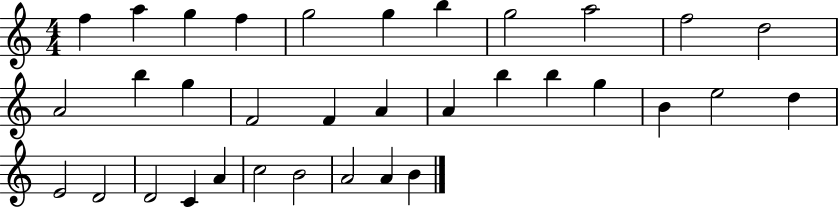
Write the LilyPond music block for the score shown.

{
  \clef treble
  \numericTimeSignature
  \time 4/4
  \key c \major
  f''4 a''4 g''4 f''4 | g''2 g''4 b''4 | g''2 a''2 | f''2 d''2 | \break a'2 b''4 g''4 | f'2 f'4 a'4 | a'4 b''4 b''4 g''4 | b'4 e''2 d''4 | \break e'2 d'2 | d'2 c'4 a'4 | c''2 b'2 | a'2 a'4 b'4 | \break \bar "|."
}